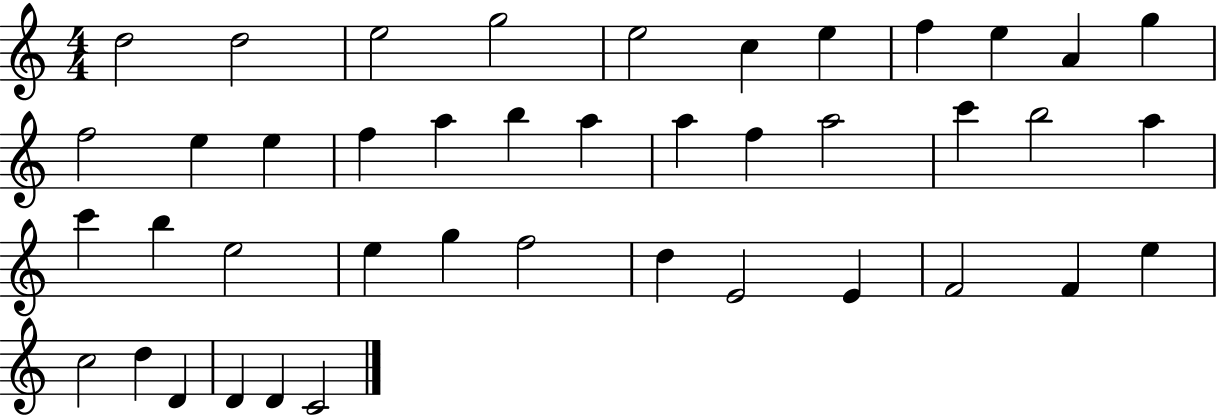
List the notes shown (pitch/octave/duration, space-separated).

D5/h D5/h E5/h G5/h E5/h C5/q E5/q F5/q E5/q A4/q G5/q F5/h E5/q E5/q F5/q A5/q B5/q A5/q A5/q F5/q A5/h C6/q B5/h A5/q C6/q B5/q E5/h E5/q G5/q F5/h D5/q E4/h E4/q F4/h F4/q E5/q C5/h D5/q D4/q D4/q D4/q C4/h